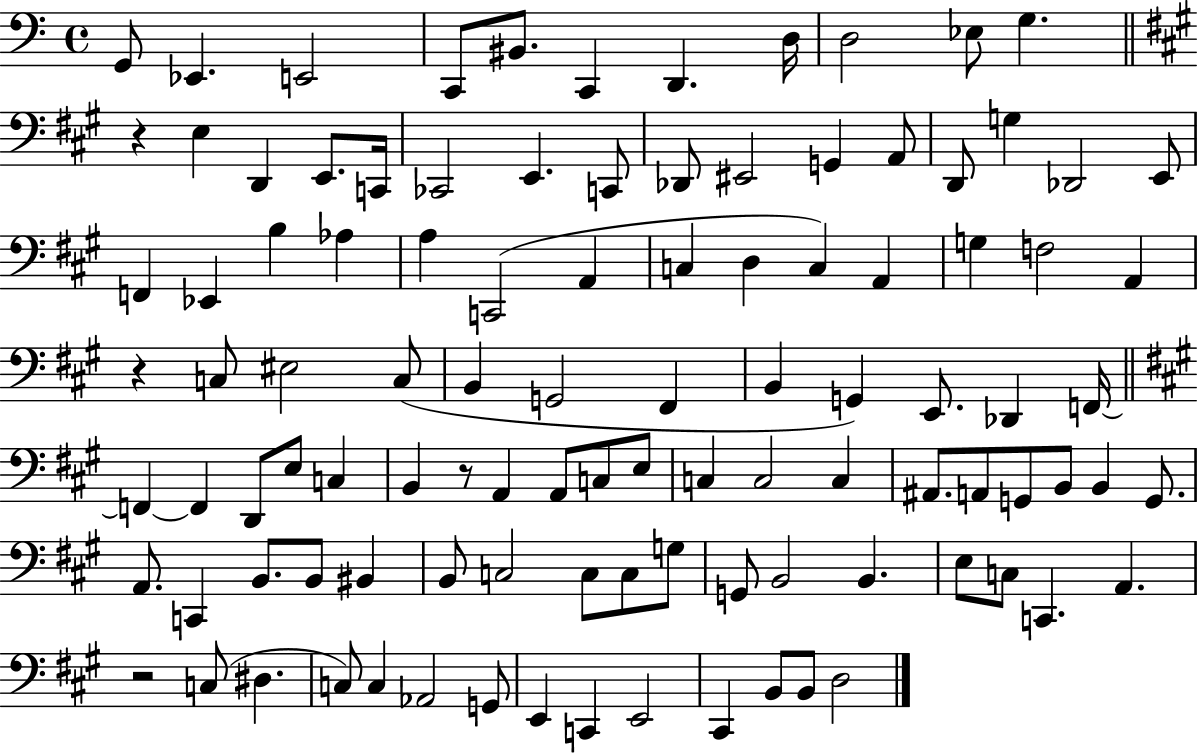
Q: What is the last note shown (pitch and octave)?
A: D3